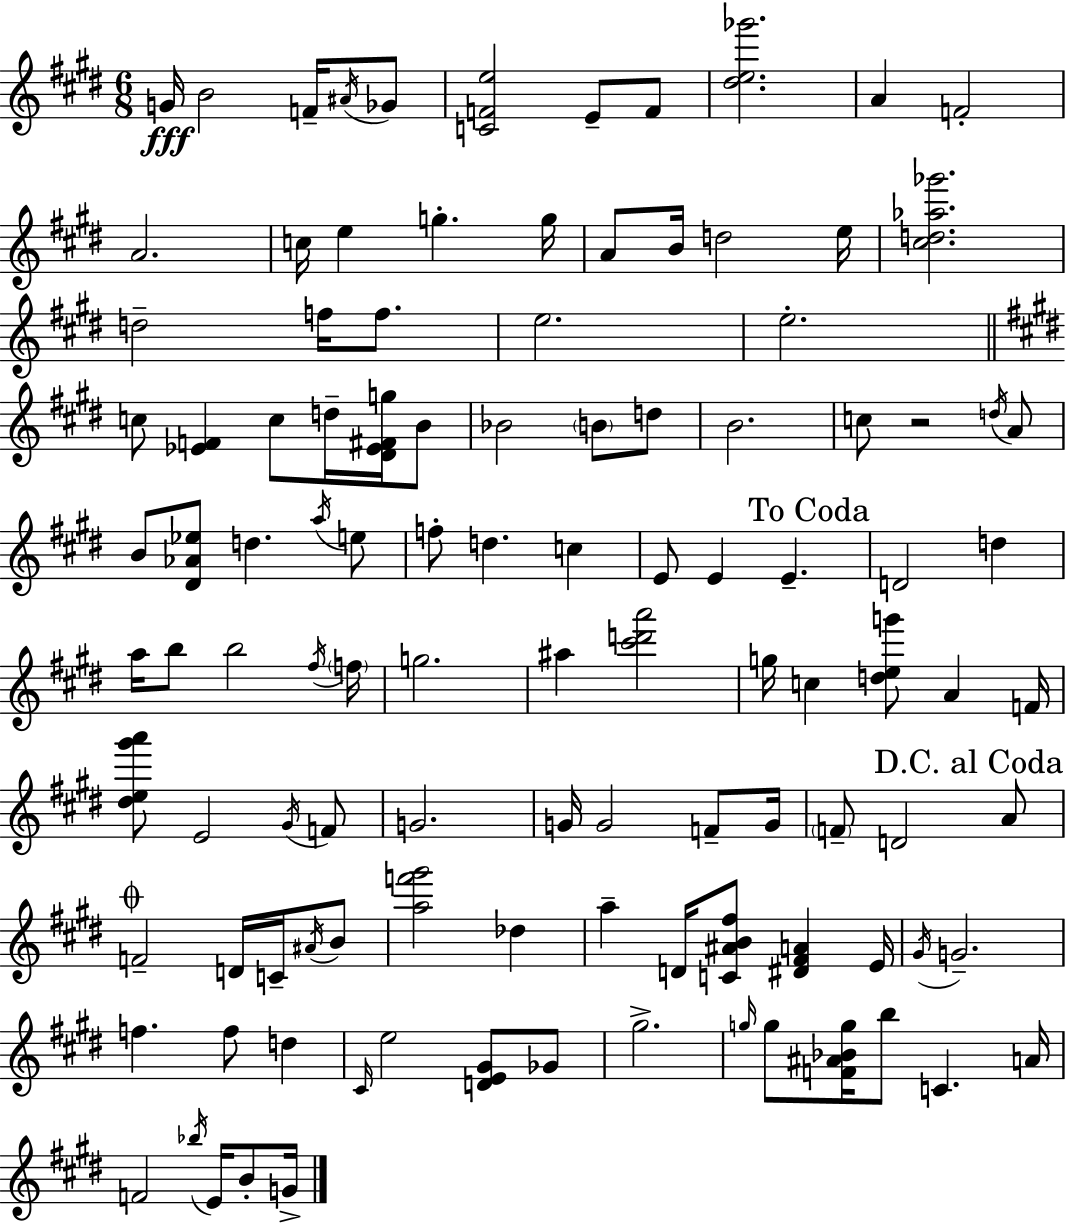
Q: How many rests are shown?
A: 1